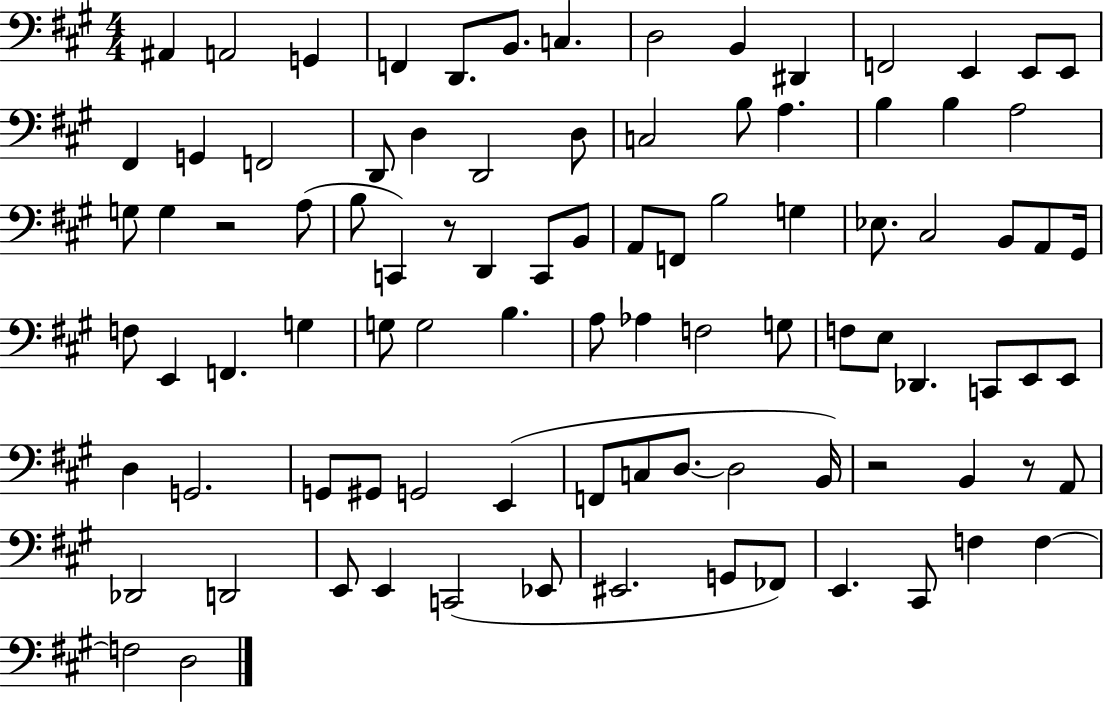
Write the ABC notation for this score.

X:1
T:
M:4/4
L:1/8
K:A clef=bass
^A,,2 =A,,4 =G,,2 | =F,,2 D,,3/2 B,,3/2 =C,3 | D,4 B,,2 ^D,,2 | =F,,4 E,,2 E,, E,, |
F,,2 =G,,2 =F,,4 | D,, D,2 D,,4 D, | =C,4 B, A,3 | B,2 B,2 A,4 |
=G, =G,2 z4 (A, | B, =C,,2) z D,,2 =C,, B,, | A,, =F,, B,4 =G,2 | _E,3/2 C,4 B,, A,, G,,/2 |
=F, E,,2 =F,,3 =G,2 | =G, =G,4 B,3 | A, _A,2 =F,4 =G, | =F, E, _D,,3 =C,, E,, E,, |
D,2 =G,,6 | =G,, ^G,, =G,,4 (E,,2 | =F,, =C, D,3/2- D,4 B,,/2) | z4 B,,2 z A,, |
_D,,4 =D,,4 | E,, E,,2 (=C,,4 _E,, | ^E,,6 =G,, _F,,) | E,,3 C,, =F,2 =F,2- |
=F,4 D,4 |]